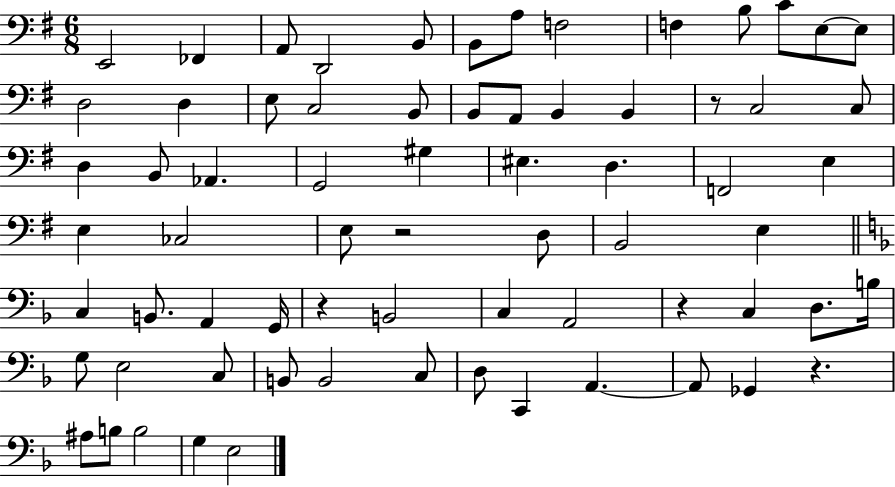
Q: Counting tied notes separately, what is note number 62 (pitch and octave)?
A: B3